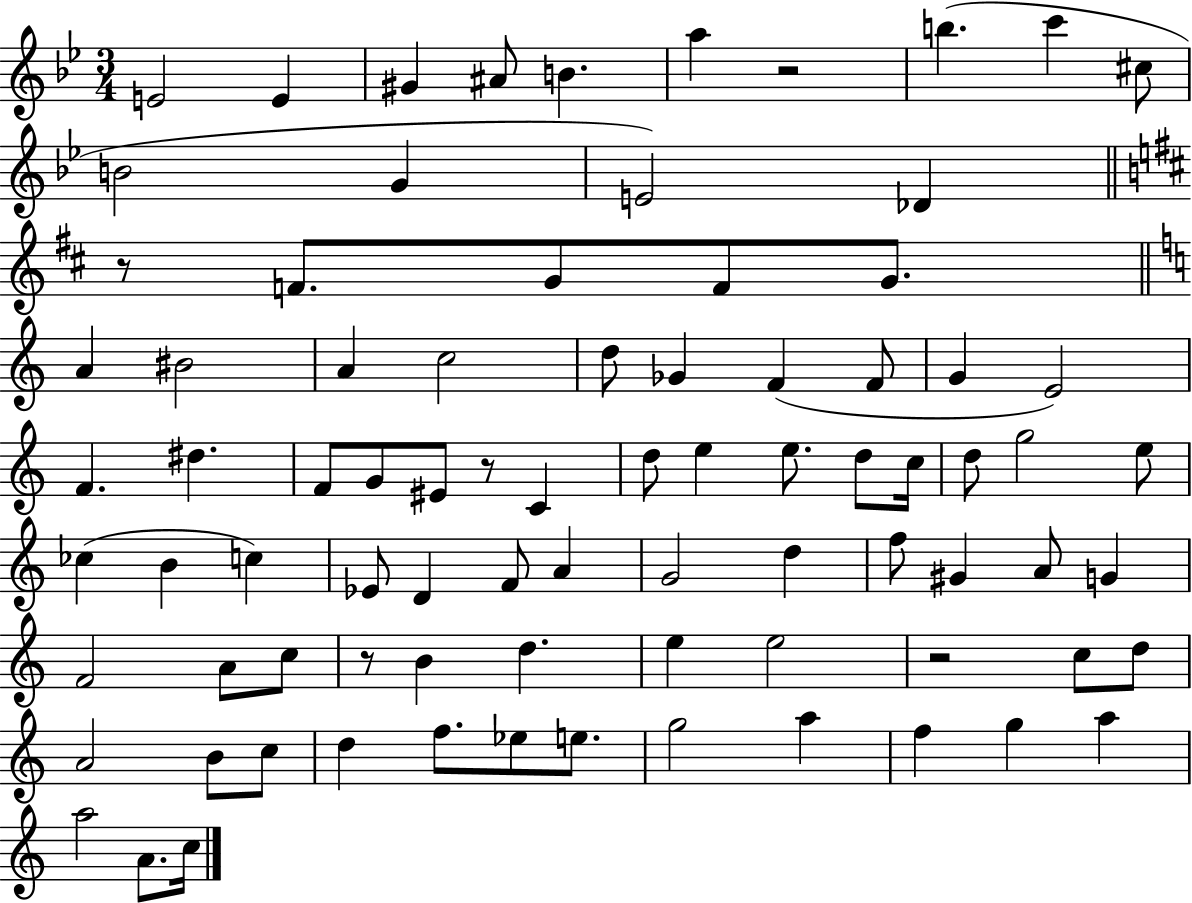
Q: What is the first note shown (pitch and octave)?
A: E4